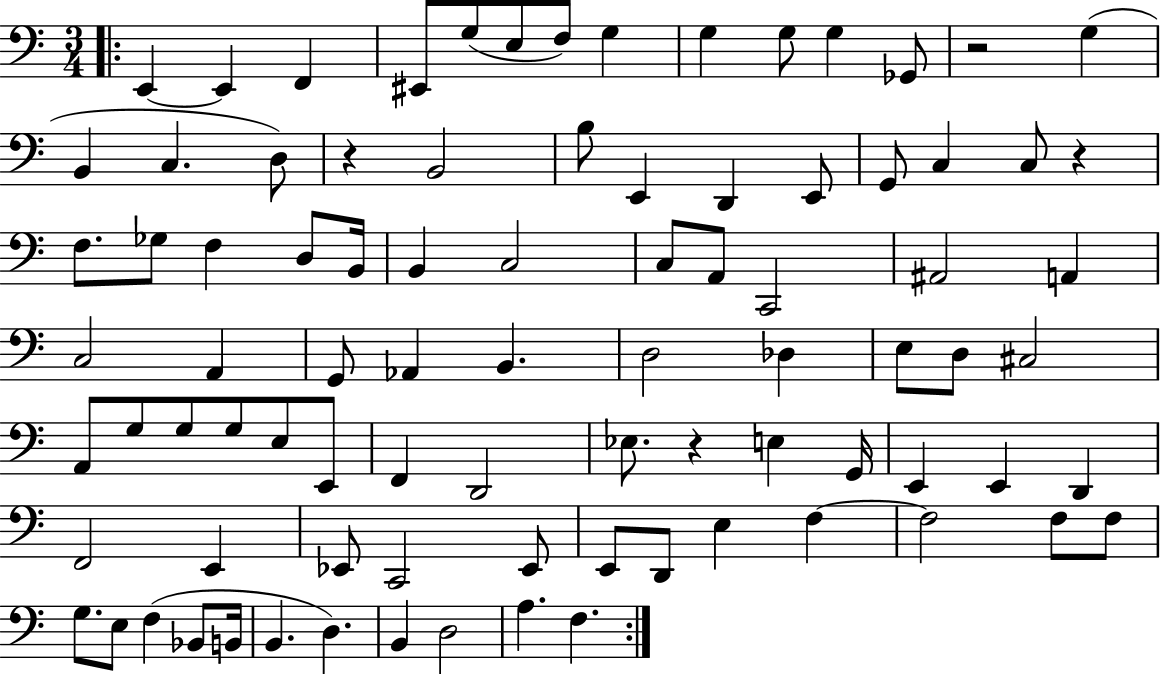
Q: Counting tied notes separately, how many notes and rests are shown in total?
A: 87